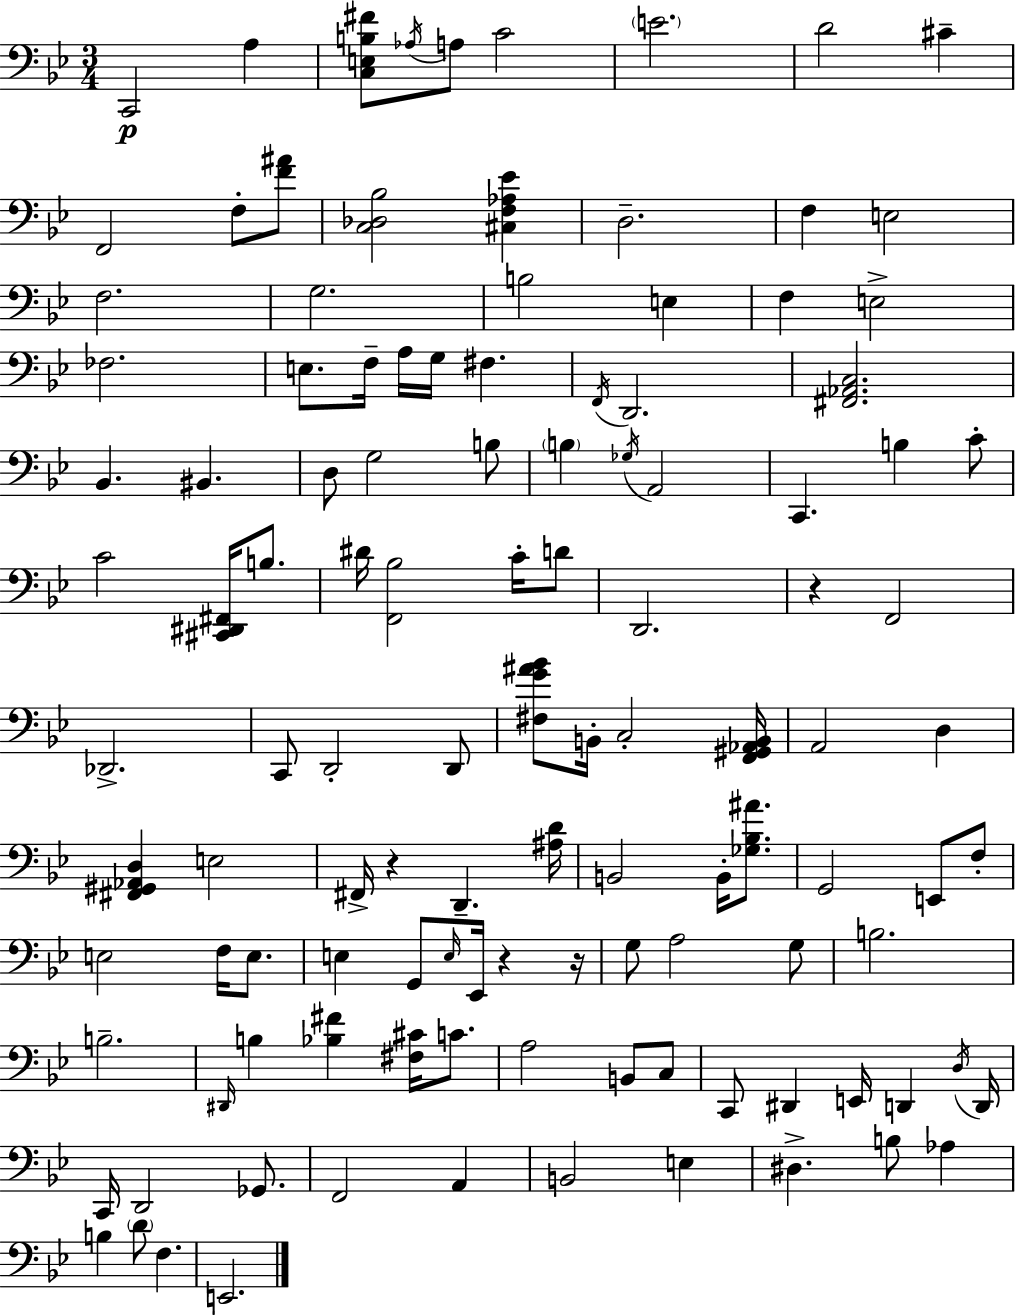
X:1
T:
M:3/4
L:1/8
K:Gm clef=bass
!p!C,,4 A,2 | [C,=E,=B,^F] {/_A,/2} =A, C4 | =E6 | D4 !tenuto!^C2 |
F,,4 .F, [F^A] | [C,_D,B,]4 [^C,F,_A,E]2 | !tenuto!D,6 | F,2 =E,4 |
F,6 | G,6 | =B,4 =E,2 | F,2 !accent!=E,4 |
_F,6 | =E,3/2 !tenuto!F,/2 A,/2 G,/2 ^F,3 | {/F,,/2} D,,6 | [^F,,_A,,C,]6 |
B,,3 ^B,,3 | D, G,4 =B, | =B,2 {/_G,/2} A,,4 | C,,3 =B,2 .C |
C4 [^C,,^D,,^F,,]/2 =B,3/2 | ^D/2 [F,,B,]4 .C/2 =D | D,,6 | z2 F,,4 |
!accent!_D,,6 | C,, .D,,4 D,, | [^F,G^AB] .=B,,/2 .C,4 [=F,,^G,,_A,,=B,,]/2 | A,,4 D,2 |
[^F,,^G,,_A,,D,]2 =E,4 | !accent!^F,,/2 z2 !tenuto!D,,3 [^A,D]/2 | =B,,4 .=B,,/2 [_G,_B,^A]3/2 | G,,4 =E,, .F, |
=E,4 F,/2 =E,3/2 | =E,2 G,, {=E,/2} _E,,/2 z2 z/2 | G, A,4 G, | =B,6 |
!tenuto!=B,6 | {^D,,/2} =B,2 [_B,^F]2 [^F,^C]/2 =C3/2 | A,4 =B,, C, | C,, ^D,,2 =E,,/2 =D,,2 {/=D,/2} =D,,/2 |
C,,/2 D,,4 _G,,3/2 | F,,4 A,,2 | =B,,4 =E,2 | !accent!^D,3 =B, _A,2 |
=B,2 D F,3 | =E,,6 |]